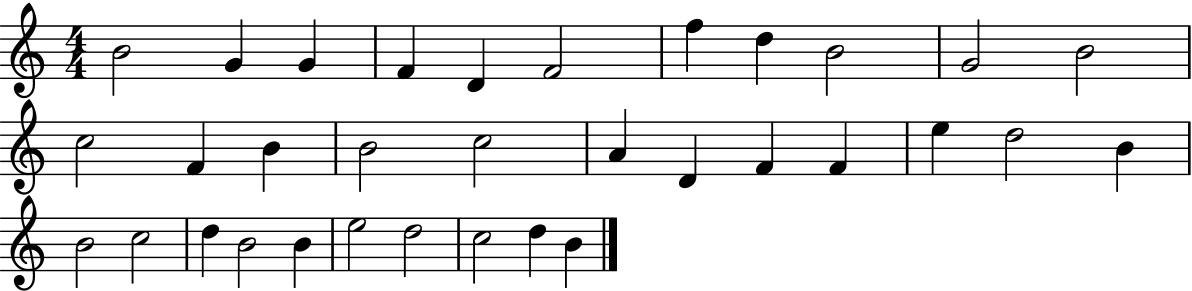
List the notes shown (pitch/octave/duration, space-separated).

B4/h G4/q G4/q F4/q D4/q F4/h F5/q D5/q B4/h G4/h B4/h C5/h F4/q B4/q B4/h C5/h A4/q D4/q F4/q F4/q E5/q D5/h B4/q B4/h C5/h D5/q B4/h B4/q E5/h D5/h C5/h D5/q B4/q